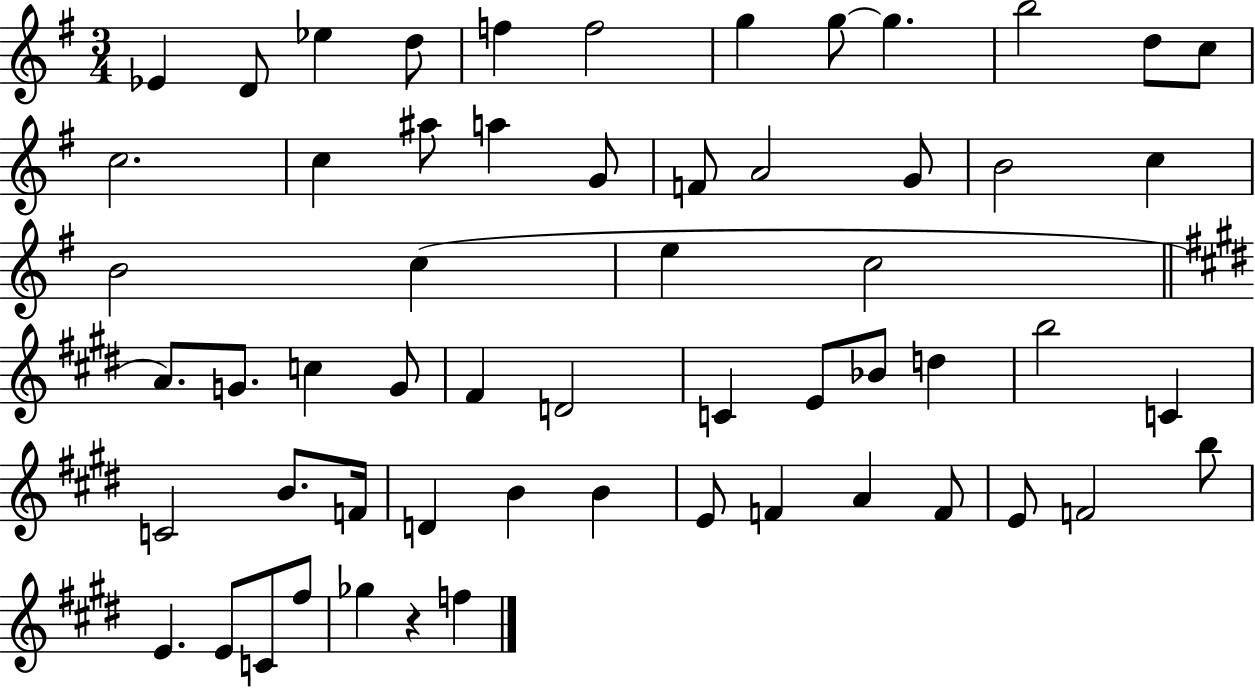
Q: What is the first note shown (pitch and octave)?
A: Eb4